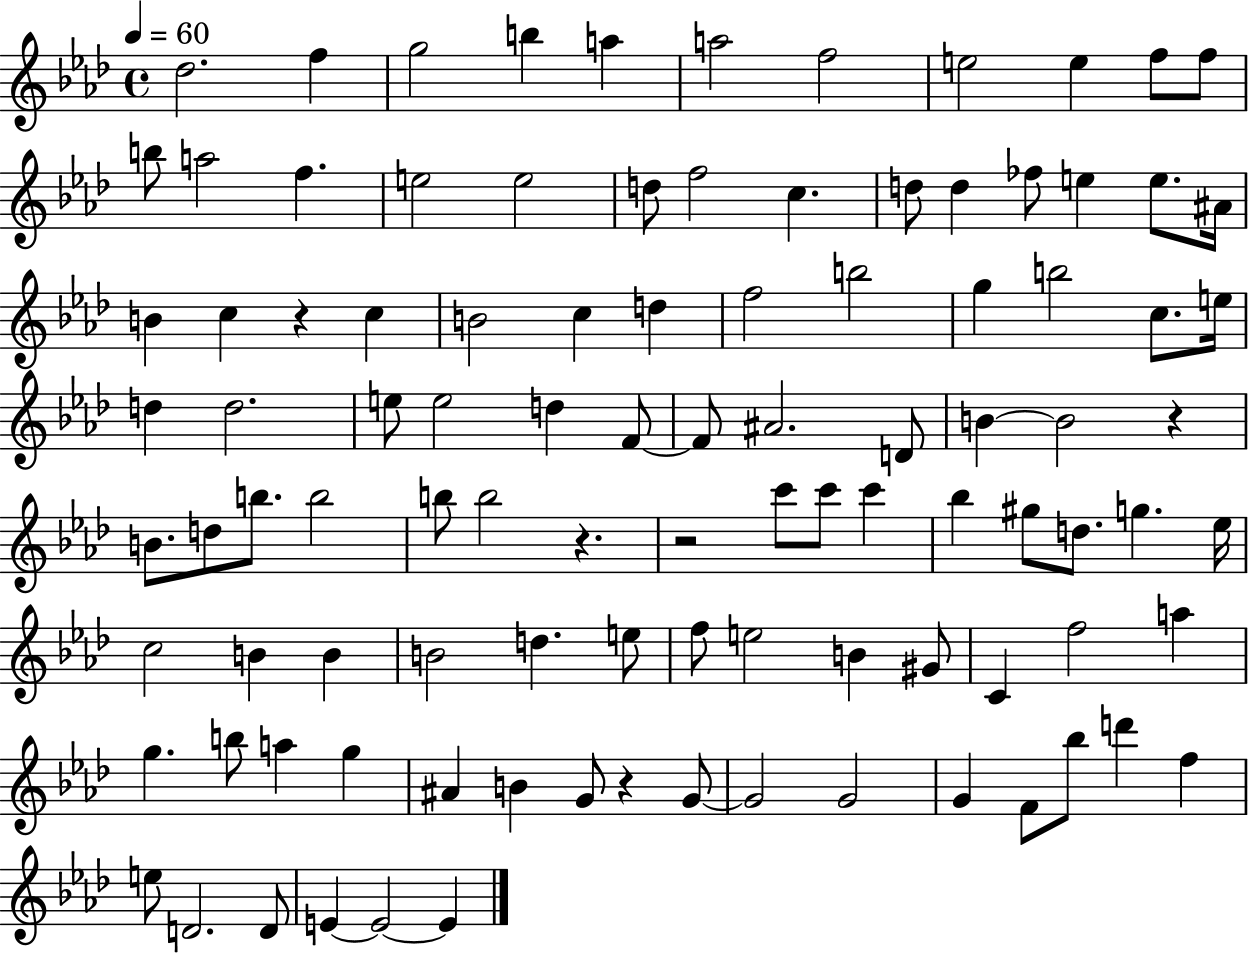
{
  \clef treble
  \time 4/4
  \defaultTimeSignature
  \key aes \major
  \tempo 4 = 60
  des''2. f''4 | g''2 b''4 a''4 | a''2 f''2 | e''2 e''4 f''8 f''8 | \break b''8 a''2 f''4. | e''2 e''2 | d''8 f''2 c''4. | d''8 d''4 fes''8 e''4 e''8. ais'16 | \break b'4 c''4 r4 c''4 | b'2 c''4 d''4 | f''2 b''2 | g''4 b''2 c''8. e''16 | \break d''4 d''2. | e''8 e''2 d''4 f'8~ | f'8 ais'2. d'8 | b'4~ b'2 r4 | \break b'8. d''8 b''8. b''2 | b''8 b''2 r4. | r2 c'''8 c'''8 c'''4 | bes''4 gis''8 d''8. g''4. ees''16 | \break c''2 b'4 b'4 | b'2 d''4. e''8 | f''8 e''2 b'4 gis'8 | c'4 f''2 a''4 | \break g''4. b''8 a''4 g''4 | ais'4 b'4 g'8 r4 g'8~ | g'2 g'2 | g'4 f'8 bes''8 d'''4 f''4 | \break e''8 d'2. d'8 | e'4~ e'2~ e'4 | \bar "|."
}